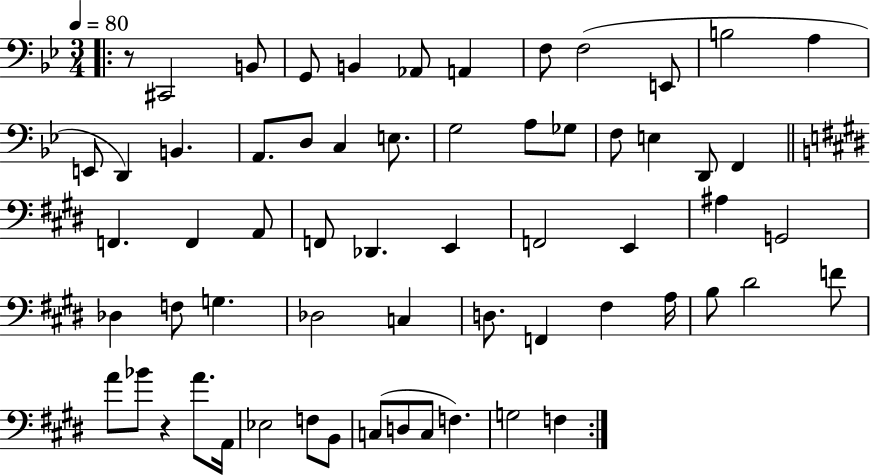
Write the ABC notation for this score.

X:1
T:
M:3/4
L:1/8
Q:1/4=80
K:Bb clef=bass
|: z ^C,,4 =B,, | G,, =B,,2 _A,, =A,,2 | F, (F,4 =E,, | =B,4 A,2 |
=E,, D,,2) =B,,3 | A,,3/2 D, C,2 =E,3/2 | G,4 A, _G, | F, =E,2 D,, F,,2 ||
K:E clef=bass
=F,,3 =F,,2 A,, | =F,, _D,,3 E,,2 | =F,,4 E,,2 | ^A,2 =G,,4 |
_D,2 =F, =G,3 | _D,4 =C,2 | =D,3/2 =F,,2 ^F,2 A,/2 | B, D4 =F |
A _B z2 A3/2 A,,/2 | _E,4 =F, B,, | (=C, =D, =C, =F,3) | =G,4 =F,2 :|